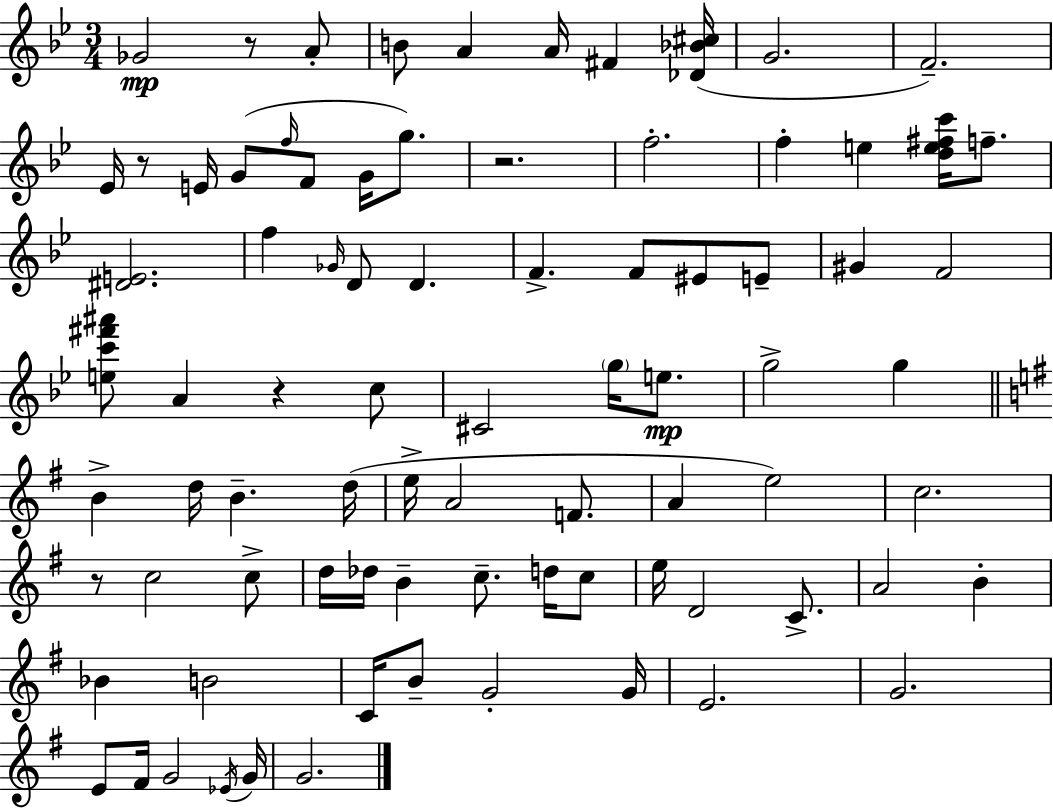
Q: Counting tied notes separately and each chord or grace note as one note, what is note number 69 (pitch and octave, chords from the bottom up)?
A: G4